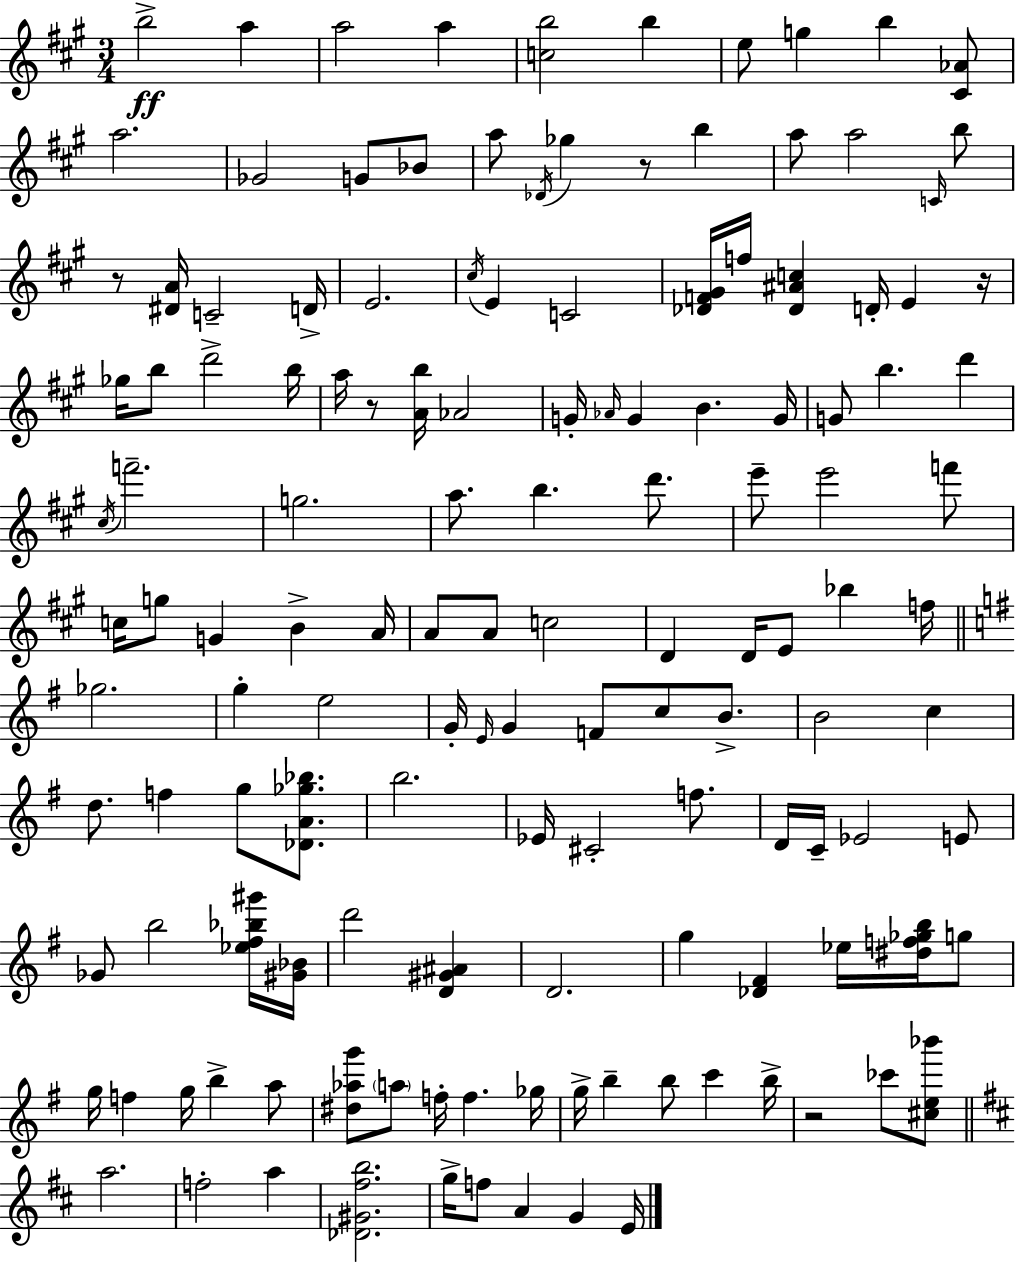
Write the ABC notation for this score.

X:1
T:
M:3/4
L:1/8
K:A
!ff!!accent!b4 a2 | a4 a2 | [=cb]4 b2 | e =g2 b2 [C_A] |
a6 | _G4 =G _B | a {/_D/2} _g2 z b2 | a a4 {=C/2} b |
z [^DA]/2 !tenuto!=C4 !accent!=D/2 | E6 | {/c/2} E2 =C4 | [_D=FG]/2 =f/2 [_D^A=c]2 .=D/2 E2 z/2 |
_g/2 b !accent!d'4 b/2 | a/2 z [Ab]/2 _A4 | .=G/2 {_A/2} =G2 B3 =G/2 | =G b3 d'2 |
{/c/2} !tenuto!=f'6 | =g6 | a3/2 b3 d'3/2 | !tenuto!e' e'4 =f' |
=c/2 =g =G2 !accent!B2 A/2 | A A =c4 | D2 D/2 E _b2 =f/2 ||
K:G
_g6 | .g2 e4 | .G/2 {E/2} G2 =F c !accent!B3/2 | B4 c2 |
d3/2 =f2 g [_DA_g_b]3/2 | b6 | _E/2 .^C4 =f3/2 | D/2 !tenuto!C/2 _E4 =E |
_G b4 [_ef_b^g']/2 [^G_B]/2 | d'4 [D^G^A]2 | D6 | g2 [_DF]2 _e/2 [^d=f_gb]/2 =g |
g/2 =f2 g/2 !accent!b2 a | [^d_ag'] =a .=f/2 =f3 _g/2 | !accent!g/2 !tenuto!b2 b c'2 !accent!b/2 | z4 _c' [^ce_b'] ||
K:D
a6 | .=f4 a2 | [_D^Gfb]6 | !accent!g/2 =f A2 G2 E/2 |]